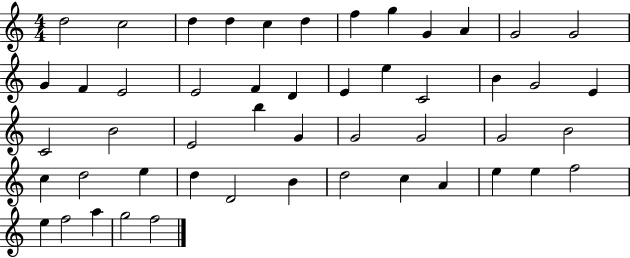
D5/h C5/h D5/q D5/q C5/q D5/q F5/q G5/q G4/q A4/q G4/h G4/h G4/q F4/q E4/h E4/h F4/q D4/q E4/q E5/q C4/h B4/q G4/h E4/q C4/h B4/h E4/h B5/q G4/q G4/h G4/h G4/h B4/h C5/q D5/h E5/q D5/q D4/h B4/q D5/h C5/q A4/q E5/q E5/q F5/h E5/q F5/h A5/q G5/h F5/h